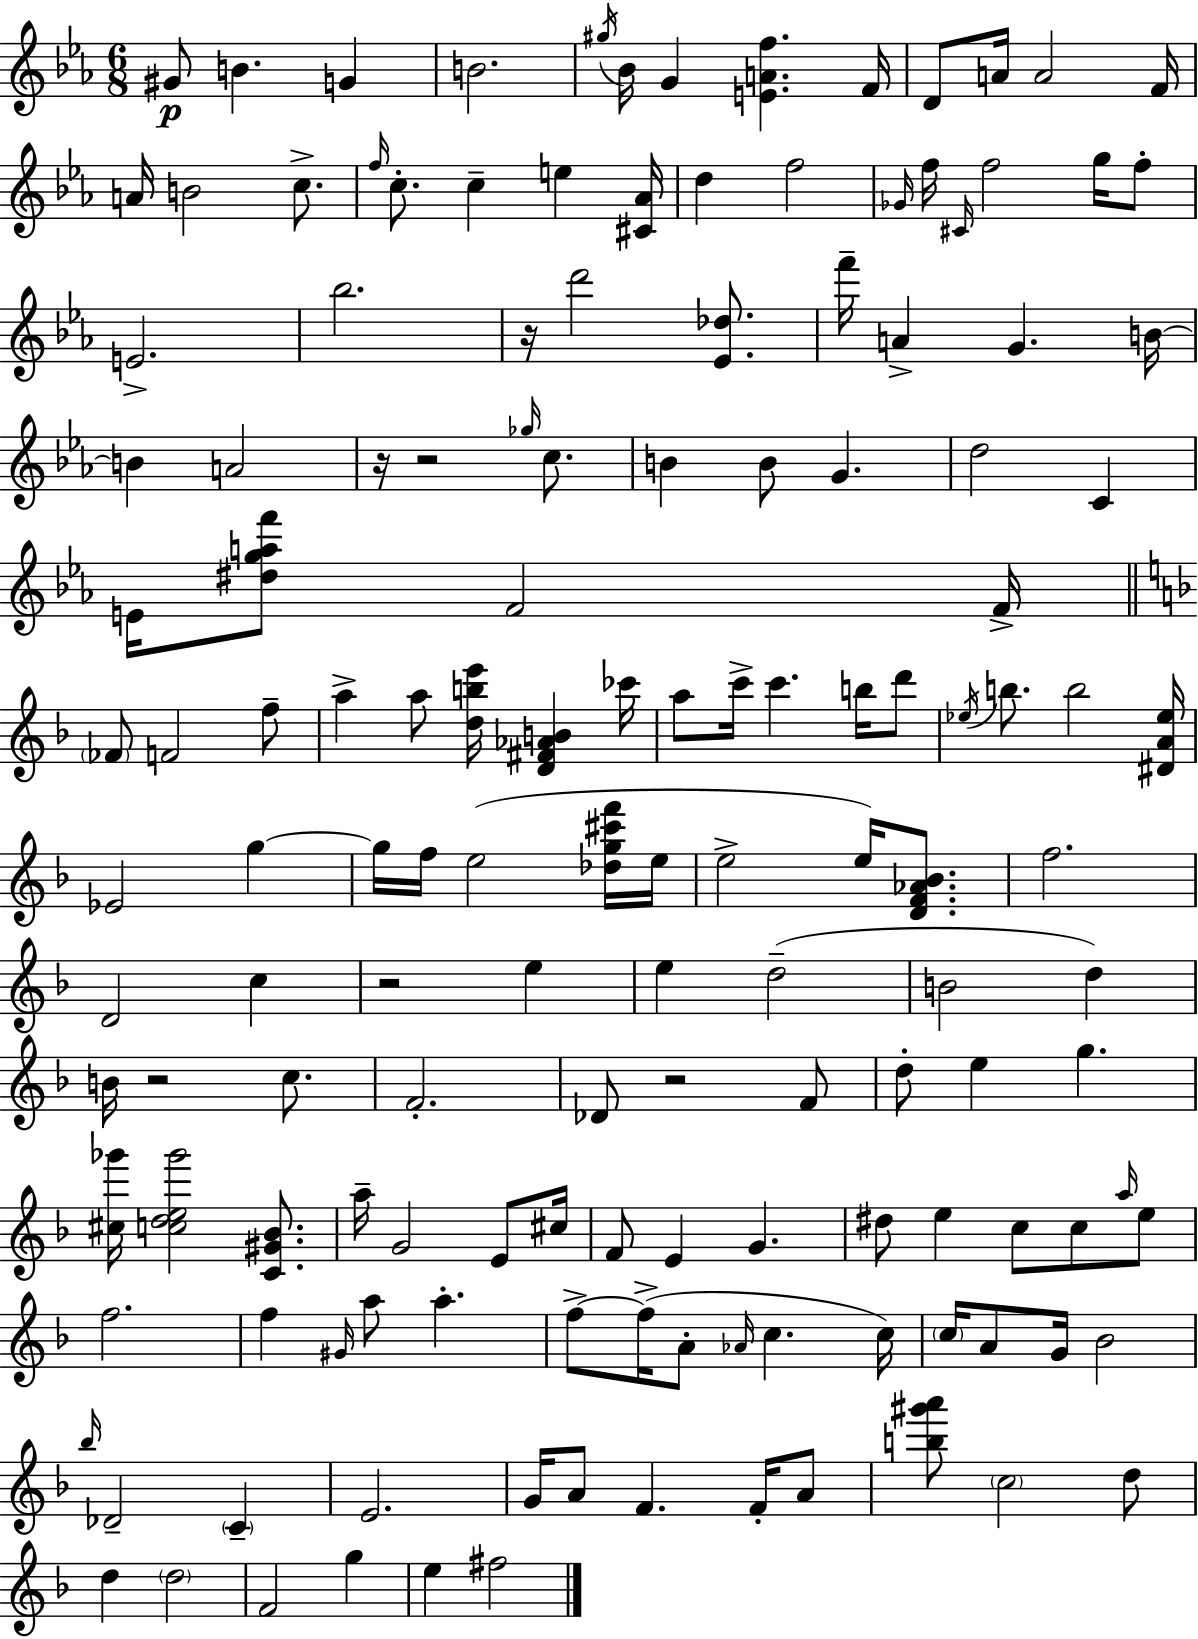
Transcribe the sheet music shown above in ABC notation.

X:1
T:
M:6/8
L:1/8
K:Eb
!p!^G =B3 =G2 | =B6 | {/^g/2} B/2 =G2 [=E=Af]3 F/2 | D =A/2 =A4 F/2 |
=A/2 =B4 !accent!c3/2 | {f/2} .c3/2 !tenuto!c2 =e2 [^CA]/2 | d2 f4 | {_G/2} f/2 {^C/2} f4 =g/2 .f |
!accent!=E6 | b6 | z/2 d'4 [E_d]3/2 | !tenuto!f'/2 !accent!=A2 G3 =B/2- |
=B2 =A4 | z/2 z4 {_g/2} c3/2 | =B2 =B G3 | d4 C2 |
=E/2 [^dg=af'] F4 !accent!F/2 ||
K:F
_F =F4 !tenuto!=f | !accent!a2 a [d=be']/2 [D^F_A=B]2 _c'/2 | a !accent!c'/2 c'3 =b/2 d' | {/_e/2} =b3/2 =b4 [^DA_e]/2 |
_E4 g2- | g/2 f/2 (e4 [_dg^c'f']/2 e/2 | !accent!e4 e/2) [DF_AB]3/2 | f6 |
D4 c2 | z4 e2 | e2 (!tenuto!d4 | =B4 d2) |
=B/2 z4 c3/2 | .F6 | _D z4 F | .d e2 g3 |
[^c_g']/2 [=cde_g']4 [=C^GB]3/2 | !tenuto!a/2 G4 E ^c/2 | F E2 G3 | ^d e2 c c {a/2} e |
f6 | f2 {^G/2} a .a3 | !accent!f- (!accent!f/2 .A {_A/2} c3 c/2) | c/2 A G/2 B4 |
{b/2} !tenuto!_D4 !tenuto!C2 | E6 | G/2 A F3 .F/2 A | [=b^g'a'] c4 d |
d2 d4 | F4 g2 | e2 ^f4 |]